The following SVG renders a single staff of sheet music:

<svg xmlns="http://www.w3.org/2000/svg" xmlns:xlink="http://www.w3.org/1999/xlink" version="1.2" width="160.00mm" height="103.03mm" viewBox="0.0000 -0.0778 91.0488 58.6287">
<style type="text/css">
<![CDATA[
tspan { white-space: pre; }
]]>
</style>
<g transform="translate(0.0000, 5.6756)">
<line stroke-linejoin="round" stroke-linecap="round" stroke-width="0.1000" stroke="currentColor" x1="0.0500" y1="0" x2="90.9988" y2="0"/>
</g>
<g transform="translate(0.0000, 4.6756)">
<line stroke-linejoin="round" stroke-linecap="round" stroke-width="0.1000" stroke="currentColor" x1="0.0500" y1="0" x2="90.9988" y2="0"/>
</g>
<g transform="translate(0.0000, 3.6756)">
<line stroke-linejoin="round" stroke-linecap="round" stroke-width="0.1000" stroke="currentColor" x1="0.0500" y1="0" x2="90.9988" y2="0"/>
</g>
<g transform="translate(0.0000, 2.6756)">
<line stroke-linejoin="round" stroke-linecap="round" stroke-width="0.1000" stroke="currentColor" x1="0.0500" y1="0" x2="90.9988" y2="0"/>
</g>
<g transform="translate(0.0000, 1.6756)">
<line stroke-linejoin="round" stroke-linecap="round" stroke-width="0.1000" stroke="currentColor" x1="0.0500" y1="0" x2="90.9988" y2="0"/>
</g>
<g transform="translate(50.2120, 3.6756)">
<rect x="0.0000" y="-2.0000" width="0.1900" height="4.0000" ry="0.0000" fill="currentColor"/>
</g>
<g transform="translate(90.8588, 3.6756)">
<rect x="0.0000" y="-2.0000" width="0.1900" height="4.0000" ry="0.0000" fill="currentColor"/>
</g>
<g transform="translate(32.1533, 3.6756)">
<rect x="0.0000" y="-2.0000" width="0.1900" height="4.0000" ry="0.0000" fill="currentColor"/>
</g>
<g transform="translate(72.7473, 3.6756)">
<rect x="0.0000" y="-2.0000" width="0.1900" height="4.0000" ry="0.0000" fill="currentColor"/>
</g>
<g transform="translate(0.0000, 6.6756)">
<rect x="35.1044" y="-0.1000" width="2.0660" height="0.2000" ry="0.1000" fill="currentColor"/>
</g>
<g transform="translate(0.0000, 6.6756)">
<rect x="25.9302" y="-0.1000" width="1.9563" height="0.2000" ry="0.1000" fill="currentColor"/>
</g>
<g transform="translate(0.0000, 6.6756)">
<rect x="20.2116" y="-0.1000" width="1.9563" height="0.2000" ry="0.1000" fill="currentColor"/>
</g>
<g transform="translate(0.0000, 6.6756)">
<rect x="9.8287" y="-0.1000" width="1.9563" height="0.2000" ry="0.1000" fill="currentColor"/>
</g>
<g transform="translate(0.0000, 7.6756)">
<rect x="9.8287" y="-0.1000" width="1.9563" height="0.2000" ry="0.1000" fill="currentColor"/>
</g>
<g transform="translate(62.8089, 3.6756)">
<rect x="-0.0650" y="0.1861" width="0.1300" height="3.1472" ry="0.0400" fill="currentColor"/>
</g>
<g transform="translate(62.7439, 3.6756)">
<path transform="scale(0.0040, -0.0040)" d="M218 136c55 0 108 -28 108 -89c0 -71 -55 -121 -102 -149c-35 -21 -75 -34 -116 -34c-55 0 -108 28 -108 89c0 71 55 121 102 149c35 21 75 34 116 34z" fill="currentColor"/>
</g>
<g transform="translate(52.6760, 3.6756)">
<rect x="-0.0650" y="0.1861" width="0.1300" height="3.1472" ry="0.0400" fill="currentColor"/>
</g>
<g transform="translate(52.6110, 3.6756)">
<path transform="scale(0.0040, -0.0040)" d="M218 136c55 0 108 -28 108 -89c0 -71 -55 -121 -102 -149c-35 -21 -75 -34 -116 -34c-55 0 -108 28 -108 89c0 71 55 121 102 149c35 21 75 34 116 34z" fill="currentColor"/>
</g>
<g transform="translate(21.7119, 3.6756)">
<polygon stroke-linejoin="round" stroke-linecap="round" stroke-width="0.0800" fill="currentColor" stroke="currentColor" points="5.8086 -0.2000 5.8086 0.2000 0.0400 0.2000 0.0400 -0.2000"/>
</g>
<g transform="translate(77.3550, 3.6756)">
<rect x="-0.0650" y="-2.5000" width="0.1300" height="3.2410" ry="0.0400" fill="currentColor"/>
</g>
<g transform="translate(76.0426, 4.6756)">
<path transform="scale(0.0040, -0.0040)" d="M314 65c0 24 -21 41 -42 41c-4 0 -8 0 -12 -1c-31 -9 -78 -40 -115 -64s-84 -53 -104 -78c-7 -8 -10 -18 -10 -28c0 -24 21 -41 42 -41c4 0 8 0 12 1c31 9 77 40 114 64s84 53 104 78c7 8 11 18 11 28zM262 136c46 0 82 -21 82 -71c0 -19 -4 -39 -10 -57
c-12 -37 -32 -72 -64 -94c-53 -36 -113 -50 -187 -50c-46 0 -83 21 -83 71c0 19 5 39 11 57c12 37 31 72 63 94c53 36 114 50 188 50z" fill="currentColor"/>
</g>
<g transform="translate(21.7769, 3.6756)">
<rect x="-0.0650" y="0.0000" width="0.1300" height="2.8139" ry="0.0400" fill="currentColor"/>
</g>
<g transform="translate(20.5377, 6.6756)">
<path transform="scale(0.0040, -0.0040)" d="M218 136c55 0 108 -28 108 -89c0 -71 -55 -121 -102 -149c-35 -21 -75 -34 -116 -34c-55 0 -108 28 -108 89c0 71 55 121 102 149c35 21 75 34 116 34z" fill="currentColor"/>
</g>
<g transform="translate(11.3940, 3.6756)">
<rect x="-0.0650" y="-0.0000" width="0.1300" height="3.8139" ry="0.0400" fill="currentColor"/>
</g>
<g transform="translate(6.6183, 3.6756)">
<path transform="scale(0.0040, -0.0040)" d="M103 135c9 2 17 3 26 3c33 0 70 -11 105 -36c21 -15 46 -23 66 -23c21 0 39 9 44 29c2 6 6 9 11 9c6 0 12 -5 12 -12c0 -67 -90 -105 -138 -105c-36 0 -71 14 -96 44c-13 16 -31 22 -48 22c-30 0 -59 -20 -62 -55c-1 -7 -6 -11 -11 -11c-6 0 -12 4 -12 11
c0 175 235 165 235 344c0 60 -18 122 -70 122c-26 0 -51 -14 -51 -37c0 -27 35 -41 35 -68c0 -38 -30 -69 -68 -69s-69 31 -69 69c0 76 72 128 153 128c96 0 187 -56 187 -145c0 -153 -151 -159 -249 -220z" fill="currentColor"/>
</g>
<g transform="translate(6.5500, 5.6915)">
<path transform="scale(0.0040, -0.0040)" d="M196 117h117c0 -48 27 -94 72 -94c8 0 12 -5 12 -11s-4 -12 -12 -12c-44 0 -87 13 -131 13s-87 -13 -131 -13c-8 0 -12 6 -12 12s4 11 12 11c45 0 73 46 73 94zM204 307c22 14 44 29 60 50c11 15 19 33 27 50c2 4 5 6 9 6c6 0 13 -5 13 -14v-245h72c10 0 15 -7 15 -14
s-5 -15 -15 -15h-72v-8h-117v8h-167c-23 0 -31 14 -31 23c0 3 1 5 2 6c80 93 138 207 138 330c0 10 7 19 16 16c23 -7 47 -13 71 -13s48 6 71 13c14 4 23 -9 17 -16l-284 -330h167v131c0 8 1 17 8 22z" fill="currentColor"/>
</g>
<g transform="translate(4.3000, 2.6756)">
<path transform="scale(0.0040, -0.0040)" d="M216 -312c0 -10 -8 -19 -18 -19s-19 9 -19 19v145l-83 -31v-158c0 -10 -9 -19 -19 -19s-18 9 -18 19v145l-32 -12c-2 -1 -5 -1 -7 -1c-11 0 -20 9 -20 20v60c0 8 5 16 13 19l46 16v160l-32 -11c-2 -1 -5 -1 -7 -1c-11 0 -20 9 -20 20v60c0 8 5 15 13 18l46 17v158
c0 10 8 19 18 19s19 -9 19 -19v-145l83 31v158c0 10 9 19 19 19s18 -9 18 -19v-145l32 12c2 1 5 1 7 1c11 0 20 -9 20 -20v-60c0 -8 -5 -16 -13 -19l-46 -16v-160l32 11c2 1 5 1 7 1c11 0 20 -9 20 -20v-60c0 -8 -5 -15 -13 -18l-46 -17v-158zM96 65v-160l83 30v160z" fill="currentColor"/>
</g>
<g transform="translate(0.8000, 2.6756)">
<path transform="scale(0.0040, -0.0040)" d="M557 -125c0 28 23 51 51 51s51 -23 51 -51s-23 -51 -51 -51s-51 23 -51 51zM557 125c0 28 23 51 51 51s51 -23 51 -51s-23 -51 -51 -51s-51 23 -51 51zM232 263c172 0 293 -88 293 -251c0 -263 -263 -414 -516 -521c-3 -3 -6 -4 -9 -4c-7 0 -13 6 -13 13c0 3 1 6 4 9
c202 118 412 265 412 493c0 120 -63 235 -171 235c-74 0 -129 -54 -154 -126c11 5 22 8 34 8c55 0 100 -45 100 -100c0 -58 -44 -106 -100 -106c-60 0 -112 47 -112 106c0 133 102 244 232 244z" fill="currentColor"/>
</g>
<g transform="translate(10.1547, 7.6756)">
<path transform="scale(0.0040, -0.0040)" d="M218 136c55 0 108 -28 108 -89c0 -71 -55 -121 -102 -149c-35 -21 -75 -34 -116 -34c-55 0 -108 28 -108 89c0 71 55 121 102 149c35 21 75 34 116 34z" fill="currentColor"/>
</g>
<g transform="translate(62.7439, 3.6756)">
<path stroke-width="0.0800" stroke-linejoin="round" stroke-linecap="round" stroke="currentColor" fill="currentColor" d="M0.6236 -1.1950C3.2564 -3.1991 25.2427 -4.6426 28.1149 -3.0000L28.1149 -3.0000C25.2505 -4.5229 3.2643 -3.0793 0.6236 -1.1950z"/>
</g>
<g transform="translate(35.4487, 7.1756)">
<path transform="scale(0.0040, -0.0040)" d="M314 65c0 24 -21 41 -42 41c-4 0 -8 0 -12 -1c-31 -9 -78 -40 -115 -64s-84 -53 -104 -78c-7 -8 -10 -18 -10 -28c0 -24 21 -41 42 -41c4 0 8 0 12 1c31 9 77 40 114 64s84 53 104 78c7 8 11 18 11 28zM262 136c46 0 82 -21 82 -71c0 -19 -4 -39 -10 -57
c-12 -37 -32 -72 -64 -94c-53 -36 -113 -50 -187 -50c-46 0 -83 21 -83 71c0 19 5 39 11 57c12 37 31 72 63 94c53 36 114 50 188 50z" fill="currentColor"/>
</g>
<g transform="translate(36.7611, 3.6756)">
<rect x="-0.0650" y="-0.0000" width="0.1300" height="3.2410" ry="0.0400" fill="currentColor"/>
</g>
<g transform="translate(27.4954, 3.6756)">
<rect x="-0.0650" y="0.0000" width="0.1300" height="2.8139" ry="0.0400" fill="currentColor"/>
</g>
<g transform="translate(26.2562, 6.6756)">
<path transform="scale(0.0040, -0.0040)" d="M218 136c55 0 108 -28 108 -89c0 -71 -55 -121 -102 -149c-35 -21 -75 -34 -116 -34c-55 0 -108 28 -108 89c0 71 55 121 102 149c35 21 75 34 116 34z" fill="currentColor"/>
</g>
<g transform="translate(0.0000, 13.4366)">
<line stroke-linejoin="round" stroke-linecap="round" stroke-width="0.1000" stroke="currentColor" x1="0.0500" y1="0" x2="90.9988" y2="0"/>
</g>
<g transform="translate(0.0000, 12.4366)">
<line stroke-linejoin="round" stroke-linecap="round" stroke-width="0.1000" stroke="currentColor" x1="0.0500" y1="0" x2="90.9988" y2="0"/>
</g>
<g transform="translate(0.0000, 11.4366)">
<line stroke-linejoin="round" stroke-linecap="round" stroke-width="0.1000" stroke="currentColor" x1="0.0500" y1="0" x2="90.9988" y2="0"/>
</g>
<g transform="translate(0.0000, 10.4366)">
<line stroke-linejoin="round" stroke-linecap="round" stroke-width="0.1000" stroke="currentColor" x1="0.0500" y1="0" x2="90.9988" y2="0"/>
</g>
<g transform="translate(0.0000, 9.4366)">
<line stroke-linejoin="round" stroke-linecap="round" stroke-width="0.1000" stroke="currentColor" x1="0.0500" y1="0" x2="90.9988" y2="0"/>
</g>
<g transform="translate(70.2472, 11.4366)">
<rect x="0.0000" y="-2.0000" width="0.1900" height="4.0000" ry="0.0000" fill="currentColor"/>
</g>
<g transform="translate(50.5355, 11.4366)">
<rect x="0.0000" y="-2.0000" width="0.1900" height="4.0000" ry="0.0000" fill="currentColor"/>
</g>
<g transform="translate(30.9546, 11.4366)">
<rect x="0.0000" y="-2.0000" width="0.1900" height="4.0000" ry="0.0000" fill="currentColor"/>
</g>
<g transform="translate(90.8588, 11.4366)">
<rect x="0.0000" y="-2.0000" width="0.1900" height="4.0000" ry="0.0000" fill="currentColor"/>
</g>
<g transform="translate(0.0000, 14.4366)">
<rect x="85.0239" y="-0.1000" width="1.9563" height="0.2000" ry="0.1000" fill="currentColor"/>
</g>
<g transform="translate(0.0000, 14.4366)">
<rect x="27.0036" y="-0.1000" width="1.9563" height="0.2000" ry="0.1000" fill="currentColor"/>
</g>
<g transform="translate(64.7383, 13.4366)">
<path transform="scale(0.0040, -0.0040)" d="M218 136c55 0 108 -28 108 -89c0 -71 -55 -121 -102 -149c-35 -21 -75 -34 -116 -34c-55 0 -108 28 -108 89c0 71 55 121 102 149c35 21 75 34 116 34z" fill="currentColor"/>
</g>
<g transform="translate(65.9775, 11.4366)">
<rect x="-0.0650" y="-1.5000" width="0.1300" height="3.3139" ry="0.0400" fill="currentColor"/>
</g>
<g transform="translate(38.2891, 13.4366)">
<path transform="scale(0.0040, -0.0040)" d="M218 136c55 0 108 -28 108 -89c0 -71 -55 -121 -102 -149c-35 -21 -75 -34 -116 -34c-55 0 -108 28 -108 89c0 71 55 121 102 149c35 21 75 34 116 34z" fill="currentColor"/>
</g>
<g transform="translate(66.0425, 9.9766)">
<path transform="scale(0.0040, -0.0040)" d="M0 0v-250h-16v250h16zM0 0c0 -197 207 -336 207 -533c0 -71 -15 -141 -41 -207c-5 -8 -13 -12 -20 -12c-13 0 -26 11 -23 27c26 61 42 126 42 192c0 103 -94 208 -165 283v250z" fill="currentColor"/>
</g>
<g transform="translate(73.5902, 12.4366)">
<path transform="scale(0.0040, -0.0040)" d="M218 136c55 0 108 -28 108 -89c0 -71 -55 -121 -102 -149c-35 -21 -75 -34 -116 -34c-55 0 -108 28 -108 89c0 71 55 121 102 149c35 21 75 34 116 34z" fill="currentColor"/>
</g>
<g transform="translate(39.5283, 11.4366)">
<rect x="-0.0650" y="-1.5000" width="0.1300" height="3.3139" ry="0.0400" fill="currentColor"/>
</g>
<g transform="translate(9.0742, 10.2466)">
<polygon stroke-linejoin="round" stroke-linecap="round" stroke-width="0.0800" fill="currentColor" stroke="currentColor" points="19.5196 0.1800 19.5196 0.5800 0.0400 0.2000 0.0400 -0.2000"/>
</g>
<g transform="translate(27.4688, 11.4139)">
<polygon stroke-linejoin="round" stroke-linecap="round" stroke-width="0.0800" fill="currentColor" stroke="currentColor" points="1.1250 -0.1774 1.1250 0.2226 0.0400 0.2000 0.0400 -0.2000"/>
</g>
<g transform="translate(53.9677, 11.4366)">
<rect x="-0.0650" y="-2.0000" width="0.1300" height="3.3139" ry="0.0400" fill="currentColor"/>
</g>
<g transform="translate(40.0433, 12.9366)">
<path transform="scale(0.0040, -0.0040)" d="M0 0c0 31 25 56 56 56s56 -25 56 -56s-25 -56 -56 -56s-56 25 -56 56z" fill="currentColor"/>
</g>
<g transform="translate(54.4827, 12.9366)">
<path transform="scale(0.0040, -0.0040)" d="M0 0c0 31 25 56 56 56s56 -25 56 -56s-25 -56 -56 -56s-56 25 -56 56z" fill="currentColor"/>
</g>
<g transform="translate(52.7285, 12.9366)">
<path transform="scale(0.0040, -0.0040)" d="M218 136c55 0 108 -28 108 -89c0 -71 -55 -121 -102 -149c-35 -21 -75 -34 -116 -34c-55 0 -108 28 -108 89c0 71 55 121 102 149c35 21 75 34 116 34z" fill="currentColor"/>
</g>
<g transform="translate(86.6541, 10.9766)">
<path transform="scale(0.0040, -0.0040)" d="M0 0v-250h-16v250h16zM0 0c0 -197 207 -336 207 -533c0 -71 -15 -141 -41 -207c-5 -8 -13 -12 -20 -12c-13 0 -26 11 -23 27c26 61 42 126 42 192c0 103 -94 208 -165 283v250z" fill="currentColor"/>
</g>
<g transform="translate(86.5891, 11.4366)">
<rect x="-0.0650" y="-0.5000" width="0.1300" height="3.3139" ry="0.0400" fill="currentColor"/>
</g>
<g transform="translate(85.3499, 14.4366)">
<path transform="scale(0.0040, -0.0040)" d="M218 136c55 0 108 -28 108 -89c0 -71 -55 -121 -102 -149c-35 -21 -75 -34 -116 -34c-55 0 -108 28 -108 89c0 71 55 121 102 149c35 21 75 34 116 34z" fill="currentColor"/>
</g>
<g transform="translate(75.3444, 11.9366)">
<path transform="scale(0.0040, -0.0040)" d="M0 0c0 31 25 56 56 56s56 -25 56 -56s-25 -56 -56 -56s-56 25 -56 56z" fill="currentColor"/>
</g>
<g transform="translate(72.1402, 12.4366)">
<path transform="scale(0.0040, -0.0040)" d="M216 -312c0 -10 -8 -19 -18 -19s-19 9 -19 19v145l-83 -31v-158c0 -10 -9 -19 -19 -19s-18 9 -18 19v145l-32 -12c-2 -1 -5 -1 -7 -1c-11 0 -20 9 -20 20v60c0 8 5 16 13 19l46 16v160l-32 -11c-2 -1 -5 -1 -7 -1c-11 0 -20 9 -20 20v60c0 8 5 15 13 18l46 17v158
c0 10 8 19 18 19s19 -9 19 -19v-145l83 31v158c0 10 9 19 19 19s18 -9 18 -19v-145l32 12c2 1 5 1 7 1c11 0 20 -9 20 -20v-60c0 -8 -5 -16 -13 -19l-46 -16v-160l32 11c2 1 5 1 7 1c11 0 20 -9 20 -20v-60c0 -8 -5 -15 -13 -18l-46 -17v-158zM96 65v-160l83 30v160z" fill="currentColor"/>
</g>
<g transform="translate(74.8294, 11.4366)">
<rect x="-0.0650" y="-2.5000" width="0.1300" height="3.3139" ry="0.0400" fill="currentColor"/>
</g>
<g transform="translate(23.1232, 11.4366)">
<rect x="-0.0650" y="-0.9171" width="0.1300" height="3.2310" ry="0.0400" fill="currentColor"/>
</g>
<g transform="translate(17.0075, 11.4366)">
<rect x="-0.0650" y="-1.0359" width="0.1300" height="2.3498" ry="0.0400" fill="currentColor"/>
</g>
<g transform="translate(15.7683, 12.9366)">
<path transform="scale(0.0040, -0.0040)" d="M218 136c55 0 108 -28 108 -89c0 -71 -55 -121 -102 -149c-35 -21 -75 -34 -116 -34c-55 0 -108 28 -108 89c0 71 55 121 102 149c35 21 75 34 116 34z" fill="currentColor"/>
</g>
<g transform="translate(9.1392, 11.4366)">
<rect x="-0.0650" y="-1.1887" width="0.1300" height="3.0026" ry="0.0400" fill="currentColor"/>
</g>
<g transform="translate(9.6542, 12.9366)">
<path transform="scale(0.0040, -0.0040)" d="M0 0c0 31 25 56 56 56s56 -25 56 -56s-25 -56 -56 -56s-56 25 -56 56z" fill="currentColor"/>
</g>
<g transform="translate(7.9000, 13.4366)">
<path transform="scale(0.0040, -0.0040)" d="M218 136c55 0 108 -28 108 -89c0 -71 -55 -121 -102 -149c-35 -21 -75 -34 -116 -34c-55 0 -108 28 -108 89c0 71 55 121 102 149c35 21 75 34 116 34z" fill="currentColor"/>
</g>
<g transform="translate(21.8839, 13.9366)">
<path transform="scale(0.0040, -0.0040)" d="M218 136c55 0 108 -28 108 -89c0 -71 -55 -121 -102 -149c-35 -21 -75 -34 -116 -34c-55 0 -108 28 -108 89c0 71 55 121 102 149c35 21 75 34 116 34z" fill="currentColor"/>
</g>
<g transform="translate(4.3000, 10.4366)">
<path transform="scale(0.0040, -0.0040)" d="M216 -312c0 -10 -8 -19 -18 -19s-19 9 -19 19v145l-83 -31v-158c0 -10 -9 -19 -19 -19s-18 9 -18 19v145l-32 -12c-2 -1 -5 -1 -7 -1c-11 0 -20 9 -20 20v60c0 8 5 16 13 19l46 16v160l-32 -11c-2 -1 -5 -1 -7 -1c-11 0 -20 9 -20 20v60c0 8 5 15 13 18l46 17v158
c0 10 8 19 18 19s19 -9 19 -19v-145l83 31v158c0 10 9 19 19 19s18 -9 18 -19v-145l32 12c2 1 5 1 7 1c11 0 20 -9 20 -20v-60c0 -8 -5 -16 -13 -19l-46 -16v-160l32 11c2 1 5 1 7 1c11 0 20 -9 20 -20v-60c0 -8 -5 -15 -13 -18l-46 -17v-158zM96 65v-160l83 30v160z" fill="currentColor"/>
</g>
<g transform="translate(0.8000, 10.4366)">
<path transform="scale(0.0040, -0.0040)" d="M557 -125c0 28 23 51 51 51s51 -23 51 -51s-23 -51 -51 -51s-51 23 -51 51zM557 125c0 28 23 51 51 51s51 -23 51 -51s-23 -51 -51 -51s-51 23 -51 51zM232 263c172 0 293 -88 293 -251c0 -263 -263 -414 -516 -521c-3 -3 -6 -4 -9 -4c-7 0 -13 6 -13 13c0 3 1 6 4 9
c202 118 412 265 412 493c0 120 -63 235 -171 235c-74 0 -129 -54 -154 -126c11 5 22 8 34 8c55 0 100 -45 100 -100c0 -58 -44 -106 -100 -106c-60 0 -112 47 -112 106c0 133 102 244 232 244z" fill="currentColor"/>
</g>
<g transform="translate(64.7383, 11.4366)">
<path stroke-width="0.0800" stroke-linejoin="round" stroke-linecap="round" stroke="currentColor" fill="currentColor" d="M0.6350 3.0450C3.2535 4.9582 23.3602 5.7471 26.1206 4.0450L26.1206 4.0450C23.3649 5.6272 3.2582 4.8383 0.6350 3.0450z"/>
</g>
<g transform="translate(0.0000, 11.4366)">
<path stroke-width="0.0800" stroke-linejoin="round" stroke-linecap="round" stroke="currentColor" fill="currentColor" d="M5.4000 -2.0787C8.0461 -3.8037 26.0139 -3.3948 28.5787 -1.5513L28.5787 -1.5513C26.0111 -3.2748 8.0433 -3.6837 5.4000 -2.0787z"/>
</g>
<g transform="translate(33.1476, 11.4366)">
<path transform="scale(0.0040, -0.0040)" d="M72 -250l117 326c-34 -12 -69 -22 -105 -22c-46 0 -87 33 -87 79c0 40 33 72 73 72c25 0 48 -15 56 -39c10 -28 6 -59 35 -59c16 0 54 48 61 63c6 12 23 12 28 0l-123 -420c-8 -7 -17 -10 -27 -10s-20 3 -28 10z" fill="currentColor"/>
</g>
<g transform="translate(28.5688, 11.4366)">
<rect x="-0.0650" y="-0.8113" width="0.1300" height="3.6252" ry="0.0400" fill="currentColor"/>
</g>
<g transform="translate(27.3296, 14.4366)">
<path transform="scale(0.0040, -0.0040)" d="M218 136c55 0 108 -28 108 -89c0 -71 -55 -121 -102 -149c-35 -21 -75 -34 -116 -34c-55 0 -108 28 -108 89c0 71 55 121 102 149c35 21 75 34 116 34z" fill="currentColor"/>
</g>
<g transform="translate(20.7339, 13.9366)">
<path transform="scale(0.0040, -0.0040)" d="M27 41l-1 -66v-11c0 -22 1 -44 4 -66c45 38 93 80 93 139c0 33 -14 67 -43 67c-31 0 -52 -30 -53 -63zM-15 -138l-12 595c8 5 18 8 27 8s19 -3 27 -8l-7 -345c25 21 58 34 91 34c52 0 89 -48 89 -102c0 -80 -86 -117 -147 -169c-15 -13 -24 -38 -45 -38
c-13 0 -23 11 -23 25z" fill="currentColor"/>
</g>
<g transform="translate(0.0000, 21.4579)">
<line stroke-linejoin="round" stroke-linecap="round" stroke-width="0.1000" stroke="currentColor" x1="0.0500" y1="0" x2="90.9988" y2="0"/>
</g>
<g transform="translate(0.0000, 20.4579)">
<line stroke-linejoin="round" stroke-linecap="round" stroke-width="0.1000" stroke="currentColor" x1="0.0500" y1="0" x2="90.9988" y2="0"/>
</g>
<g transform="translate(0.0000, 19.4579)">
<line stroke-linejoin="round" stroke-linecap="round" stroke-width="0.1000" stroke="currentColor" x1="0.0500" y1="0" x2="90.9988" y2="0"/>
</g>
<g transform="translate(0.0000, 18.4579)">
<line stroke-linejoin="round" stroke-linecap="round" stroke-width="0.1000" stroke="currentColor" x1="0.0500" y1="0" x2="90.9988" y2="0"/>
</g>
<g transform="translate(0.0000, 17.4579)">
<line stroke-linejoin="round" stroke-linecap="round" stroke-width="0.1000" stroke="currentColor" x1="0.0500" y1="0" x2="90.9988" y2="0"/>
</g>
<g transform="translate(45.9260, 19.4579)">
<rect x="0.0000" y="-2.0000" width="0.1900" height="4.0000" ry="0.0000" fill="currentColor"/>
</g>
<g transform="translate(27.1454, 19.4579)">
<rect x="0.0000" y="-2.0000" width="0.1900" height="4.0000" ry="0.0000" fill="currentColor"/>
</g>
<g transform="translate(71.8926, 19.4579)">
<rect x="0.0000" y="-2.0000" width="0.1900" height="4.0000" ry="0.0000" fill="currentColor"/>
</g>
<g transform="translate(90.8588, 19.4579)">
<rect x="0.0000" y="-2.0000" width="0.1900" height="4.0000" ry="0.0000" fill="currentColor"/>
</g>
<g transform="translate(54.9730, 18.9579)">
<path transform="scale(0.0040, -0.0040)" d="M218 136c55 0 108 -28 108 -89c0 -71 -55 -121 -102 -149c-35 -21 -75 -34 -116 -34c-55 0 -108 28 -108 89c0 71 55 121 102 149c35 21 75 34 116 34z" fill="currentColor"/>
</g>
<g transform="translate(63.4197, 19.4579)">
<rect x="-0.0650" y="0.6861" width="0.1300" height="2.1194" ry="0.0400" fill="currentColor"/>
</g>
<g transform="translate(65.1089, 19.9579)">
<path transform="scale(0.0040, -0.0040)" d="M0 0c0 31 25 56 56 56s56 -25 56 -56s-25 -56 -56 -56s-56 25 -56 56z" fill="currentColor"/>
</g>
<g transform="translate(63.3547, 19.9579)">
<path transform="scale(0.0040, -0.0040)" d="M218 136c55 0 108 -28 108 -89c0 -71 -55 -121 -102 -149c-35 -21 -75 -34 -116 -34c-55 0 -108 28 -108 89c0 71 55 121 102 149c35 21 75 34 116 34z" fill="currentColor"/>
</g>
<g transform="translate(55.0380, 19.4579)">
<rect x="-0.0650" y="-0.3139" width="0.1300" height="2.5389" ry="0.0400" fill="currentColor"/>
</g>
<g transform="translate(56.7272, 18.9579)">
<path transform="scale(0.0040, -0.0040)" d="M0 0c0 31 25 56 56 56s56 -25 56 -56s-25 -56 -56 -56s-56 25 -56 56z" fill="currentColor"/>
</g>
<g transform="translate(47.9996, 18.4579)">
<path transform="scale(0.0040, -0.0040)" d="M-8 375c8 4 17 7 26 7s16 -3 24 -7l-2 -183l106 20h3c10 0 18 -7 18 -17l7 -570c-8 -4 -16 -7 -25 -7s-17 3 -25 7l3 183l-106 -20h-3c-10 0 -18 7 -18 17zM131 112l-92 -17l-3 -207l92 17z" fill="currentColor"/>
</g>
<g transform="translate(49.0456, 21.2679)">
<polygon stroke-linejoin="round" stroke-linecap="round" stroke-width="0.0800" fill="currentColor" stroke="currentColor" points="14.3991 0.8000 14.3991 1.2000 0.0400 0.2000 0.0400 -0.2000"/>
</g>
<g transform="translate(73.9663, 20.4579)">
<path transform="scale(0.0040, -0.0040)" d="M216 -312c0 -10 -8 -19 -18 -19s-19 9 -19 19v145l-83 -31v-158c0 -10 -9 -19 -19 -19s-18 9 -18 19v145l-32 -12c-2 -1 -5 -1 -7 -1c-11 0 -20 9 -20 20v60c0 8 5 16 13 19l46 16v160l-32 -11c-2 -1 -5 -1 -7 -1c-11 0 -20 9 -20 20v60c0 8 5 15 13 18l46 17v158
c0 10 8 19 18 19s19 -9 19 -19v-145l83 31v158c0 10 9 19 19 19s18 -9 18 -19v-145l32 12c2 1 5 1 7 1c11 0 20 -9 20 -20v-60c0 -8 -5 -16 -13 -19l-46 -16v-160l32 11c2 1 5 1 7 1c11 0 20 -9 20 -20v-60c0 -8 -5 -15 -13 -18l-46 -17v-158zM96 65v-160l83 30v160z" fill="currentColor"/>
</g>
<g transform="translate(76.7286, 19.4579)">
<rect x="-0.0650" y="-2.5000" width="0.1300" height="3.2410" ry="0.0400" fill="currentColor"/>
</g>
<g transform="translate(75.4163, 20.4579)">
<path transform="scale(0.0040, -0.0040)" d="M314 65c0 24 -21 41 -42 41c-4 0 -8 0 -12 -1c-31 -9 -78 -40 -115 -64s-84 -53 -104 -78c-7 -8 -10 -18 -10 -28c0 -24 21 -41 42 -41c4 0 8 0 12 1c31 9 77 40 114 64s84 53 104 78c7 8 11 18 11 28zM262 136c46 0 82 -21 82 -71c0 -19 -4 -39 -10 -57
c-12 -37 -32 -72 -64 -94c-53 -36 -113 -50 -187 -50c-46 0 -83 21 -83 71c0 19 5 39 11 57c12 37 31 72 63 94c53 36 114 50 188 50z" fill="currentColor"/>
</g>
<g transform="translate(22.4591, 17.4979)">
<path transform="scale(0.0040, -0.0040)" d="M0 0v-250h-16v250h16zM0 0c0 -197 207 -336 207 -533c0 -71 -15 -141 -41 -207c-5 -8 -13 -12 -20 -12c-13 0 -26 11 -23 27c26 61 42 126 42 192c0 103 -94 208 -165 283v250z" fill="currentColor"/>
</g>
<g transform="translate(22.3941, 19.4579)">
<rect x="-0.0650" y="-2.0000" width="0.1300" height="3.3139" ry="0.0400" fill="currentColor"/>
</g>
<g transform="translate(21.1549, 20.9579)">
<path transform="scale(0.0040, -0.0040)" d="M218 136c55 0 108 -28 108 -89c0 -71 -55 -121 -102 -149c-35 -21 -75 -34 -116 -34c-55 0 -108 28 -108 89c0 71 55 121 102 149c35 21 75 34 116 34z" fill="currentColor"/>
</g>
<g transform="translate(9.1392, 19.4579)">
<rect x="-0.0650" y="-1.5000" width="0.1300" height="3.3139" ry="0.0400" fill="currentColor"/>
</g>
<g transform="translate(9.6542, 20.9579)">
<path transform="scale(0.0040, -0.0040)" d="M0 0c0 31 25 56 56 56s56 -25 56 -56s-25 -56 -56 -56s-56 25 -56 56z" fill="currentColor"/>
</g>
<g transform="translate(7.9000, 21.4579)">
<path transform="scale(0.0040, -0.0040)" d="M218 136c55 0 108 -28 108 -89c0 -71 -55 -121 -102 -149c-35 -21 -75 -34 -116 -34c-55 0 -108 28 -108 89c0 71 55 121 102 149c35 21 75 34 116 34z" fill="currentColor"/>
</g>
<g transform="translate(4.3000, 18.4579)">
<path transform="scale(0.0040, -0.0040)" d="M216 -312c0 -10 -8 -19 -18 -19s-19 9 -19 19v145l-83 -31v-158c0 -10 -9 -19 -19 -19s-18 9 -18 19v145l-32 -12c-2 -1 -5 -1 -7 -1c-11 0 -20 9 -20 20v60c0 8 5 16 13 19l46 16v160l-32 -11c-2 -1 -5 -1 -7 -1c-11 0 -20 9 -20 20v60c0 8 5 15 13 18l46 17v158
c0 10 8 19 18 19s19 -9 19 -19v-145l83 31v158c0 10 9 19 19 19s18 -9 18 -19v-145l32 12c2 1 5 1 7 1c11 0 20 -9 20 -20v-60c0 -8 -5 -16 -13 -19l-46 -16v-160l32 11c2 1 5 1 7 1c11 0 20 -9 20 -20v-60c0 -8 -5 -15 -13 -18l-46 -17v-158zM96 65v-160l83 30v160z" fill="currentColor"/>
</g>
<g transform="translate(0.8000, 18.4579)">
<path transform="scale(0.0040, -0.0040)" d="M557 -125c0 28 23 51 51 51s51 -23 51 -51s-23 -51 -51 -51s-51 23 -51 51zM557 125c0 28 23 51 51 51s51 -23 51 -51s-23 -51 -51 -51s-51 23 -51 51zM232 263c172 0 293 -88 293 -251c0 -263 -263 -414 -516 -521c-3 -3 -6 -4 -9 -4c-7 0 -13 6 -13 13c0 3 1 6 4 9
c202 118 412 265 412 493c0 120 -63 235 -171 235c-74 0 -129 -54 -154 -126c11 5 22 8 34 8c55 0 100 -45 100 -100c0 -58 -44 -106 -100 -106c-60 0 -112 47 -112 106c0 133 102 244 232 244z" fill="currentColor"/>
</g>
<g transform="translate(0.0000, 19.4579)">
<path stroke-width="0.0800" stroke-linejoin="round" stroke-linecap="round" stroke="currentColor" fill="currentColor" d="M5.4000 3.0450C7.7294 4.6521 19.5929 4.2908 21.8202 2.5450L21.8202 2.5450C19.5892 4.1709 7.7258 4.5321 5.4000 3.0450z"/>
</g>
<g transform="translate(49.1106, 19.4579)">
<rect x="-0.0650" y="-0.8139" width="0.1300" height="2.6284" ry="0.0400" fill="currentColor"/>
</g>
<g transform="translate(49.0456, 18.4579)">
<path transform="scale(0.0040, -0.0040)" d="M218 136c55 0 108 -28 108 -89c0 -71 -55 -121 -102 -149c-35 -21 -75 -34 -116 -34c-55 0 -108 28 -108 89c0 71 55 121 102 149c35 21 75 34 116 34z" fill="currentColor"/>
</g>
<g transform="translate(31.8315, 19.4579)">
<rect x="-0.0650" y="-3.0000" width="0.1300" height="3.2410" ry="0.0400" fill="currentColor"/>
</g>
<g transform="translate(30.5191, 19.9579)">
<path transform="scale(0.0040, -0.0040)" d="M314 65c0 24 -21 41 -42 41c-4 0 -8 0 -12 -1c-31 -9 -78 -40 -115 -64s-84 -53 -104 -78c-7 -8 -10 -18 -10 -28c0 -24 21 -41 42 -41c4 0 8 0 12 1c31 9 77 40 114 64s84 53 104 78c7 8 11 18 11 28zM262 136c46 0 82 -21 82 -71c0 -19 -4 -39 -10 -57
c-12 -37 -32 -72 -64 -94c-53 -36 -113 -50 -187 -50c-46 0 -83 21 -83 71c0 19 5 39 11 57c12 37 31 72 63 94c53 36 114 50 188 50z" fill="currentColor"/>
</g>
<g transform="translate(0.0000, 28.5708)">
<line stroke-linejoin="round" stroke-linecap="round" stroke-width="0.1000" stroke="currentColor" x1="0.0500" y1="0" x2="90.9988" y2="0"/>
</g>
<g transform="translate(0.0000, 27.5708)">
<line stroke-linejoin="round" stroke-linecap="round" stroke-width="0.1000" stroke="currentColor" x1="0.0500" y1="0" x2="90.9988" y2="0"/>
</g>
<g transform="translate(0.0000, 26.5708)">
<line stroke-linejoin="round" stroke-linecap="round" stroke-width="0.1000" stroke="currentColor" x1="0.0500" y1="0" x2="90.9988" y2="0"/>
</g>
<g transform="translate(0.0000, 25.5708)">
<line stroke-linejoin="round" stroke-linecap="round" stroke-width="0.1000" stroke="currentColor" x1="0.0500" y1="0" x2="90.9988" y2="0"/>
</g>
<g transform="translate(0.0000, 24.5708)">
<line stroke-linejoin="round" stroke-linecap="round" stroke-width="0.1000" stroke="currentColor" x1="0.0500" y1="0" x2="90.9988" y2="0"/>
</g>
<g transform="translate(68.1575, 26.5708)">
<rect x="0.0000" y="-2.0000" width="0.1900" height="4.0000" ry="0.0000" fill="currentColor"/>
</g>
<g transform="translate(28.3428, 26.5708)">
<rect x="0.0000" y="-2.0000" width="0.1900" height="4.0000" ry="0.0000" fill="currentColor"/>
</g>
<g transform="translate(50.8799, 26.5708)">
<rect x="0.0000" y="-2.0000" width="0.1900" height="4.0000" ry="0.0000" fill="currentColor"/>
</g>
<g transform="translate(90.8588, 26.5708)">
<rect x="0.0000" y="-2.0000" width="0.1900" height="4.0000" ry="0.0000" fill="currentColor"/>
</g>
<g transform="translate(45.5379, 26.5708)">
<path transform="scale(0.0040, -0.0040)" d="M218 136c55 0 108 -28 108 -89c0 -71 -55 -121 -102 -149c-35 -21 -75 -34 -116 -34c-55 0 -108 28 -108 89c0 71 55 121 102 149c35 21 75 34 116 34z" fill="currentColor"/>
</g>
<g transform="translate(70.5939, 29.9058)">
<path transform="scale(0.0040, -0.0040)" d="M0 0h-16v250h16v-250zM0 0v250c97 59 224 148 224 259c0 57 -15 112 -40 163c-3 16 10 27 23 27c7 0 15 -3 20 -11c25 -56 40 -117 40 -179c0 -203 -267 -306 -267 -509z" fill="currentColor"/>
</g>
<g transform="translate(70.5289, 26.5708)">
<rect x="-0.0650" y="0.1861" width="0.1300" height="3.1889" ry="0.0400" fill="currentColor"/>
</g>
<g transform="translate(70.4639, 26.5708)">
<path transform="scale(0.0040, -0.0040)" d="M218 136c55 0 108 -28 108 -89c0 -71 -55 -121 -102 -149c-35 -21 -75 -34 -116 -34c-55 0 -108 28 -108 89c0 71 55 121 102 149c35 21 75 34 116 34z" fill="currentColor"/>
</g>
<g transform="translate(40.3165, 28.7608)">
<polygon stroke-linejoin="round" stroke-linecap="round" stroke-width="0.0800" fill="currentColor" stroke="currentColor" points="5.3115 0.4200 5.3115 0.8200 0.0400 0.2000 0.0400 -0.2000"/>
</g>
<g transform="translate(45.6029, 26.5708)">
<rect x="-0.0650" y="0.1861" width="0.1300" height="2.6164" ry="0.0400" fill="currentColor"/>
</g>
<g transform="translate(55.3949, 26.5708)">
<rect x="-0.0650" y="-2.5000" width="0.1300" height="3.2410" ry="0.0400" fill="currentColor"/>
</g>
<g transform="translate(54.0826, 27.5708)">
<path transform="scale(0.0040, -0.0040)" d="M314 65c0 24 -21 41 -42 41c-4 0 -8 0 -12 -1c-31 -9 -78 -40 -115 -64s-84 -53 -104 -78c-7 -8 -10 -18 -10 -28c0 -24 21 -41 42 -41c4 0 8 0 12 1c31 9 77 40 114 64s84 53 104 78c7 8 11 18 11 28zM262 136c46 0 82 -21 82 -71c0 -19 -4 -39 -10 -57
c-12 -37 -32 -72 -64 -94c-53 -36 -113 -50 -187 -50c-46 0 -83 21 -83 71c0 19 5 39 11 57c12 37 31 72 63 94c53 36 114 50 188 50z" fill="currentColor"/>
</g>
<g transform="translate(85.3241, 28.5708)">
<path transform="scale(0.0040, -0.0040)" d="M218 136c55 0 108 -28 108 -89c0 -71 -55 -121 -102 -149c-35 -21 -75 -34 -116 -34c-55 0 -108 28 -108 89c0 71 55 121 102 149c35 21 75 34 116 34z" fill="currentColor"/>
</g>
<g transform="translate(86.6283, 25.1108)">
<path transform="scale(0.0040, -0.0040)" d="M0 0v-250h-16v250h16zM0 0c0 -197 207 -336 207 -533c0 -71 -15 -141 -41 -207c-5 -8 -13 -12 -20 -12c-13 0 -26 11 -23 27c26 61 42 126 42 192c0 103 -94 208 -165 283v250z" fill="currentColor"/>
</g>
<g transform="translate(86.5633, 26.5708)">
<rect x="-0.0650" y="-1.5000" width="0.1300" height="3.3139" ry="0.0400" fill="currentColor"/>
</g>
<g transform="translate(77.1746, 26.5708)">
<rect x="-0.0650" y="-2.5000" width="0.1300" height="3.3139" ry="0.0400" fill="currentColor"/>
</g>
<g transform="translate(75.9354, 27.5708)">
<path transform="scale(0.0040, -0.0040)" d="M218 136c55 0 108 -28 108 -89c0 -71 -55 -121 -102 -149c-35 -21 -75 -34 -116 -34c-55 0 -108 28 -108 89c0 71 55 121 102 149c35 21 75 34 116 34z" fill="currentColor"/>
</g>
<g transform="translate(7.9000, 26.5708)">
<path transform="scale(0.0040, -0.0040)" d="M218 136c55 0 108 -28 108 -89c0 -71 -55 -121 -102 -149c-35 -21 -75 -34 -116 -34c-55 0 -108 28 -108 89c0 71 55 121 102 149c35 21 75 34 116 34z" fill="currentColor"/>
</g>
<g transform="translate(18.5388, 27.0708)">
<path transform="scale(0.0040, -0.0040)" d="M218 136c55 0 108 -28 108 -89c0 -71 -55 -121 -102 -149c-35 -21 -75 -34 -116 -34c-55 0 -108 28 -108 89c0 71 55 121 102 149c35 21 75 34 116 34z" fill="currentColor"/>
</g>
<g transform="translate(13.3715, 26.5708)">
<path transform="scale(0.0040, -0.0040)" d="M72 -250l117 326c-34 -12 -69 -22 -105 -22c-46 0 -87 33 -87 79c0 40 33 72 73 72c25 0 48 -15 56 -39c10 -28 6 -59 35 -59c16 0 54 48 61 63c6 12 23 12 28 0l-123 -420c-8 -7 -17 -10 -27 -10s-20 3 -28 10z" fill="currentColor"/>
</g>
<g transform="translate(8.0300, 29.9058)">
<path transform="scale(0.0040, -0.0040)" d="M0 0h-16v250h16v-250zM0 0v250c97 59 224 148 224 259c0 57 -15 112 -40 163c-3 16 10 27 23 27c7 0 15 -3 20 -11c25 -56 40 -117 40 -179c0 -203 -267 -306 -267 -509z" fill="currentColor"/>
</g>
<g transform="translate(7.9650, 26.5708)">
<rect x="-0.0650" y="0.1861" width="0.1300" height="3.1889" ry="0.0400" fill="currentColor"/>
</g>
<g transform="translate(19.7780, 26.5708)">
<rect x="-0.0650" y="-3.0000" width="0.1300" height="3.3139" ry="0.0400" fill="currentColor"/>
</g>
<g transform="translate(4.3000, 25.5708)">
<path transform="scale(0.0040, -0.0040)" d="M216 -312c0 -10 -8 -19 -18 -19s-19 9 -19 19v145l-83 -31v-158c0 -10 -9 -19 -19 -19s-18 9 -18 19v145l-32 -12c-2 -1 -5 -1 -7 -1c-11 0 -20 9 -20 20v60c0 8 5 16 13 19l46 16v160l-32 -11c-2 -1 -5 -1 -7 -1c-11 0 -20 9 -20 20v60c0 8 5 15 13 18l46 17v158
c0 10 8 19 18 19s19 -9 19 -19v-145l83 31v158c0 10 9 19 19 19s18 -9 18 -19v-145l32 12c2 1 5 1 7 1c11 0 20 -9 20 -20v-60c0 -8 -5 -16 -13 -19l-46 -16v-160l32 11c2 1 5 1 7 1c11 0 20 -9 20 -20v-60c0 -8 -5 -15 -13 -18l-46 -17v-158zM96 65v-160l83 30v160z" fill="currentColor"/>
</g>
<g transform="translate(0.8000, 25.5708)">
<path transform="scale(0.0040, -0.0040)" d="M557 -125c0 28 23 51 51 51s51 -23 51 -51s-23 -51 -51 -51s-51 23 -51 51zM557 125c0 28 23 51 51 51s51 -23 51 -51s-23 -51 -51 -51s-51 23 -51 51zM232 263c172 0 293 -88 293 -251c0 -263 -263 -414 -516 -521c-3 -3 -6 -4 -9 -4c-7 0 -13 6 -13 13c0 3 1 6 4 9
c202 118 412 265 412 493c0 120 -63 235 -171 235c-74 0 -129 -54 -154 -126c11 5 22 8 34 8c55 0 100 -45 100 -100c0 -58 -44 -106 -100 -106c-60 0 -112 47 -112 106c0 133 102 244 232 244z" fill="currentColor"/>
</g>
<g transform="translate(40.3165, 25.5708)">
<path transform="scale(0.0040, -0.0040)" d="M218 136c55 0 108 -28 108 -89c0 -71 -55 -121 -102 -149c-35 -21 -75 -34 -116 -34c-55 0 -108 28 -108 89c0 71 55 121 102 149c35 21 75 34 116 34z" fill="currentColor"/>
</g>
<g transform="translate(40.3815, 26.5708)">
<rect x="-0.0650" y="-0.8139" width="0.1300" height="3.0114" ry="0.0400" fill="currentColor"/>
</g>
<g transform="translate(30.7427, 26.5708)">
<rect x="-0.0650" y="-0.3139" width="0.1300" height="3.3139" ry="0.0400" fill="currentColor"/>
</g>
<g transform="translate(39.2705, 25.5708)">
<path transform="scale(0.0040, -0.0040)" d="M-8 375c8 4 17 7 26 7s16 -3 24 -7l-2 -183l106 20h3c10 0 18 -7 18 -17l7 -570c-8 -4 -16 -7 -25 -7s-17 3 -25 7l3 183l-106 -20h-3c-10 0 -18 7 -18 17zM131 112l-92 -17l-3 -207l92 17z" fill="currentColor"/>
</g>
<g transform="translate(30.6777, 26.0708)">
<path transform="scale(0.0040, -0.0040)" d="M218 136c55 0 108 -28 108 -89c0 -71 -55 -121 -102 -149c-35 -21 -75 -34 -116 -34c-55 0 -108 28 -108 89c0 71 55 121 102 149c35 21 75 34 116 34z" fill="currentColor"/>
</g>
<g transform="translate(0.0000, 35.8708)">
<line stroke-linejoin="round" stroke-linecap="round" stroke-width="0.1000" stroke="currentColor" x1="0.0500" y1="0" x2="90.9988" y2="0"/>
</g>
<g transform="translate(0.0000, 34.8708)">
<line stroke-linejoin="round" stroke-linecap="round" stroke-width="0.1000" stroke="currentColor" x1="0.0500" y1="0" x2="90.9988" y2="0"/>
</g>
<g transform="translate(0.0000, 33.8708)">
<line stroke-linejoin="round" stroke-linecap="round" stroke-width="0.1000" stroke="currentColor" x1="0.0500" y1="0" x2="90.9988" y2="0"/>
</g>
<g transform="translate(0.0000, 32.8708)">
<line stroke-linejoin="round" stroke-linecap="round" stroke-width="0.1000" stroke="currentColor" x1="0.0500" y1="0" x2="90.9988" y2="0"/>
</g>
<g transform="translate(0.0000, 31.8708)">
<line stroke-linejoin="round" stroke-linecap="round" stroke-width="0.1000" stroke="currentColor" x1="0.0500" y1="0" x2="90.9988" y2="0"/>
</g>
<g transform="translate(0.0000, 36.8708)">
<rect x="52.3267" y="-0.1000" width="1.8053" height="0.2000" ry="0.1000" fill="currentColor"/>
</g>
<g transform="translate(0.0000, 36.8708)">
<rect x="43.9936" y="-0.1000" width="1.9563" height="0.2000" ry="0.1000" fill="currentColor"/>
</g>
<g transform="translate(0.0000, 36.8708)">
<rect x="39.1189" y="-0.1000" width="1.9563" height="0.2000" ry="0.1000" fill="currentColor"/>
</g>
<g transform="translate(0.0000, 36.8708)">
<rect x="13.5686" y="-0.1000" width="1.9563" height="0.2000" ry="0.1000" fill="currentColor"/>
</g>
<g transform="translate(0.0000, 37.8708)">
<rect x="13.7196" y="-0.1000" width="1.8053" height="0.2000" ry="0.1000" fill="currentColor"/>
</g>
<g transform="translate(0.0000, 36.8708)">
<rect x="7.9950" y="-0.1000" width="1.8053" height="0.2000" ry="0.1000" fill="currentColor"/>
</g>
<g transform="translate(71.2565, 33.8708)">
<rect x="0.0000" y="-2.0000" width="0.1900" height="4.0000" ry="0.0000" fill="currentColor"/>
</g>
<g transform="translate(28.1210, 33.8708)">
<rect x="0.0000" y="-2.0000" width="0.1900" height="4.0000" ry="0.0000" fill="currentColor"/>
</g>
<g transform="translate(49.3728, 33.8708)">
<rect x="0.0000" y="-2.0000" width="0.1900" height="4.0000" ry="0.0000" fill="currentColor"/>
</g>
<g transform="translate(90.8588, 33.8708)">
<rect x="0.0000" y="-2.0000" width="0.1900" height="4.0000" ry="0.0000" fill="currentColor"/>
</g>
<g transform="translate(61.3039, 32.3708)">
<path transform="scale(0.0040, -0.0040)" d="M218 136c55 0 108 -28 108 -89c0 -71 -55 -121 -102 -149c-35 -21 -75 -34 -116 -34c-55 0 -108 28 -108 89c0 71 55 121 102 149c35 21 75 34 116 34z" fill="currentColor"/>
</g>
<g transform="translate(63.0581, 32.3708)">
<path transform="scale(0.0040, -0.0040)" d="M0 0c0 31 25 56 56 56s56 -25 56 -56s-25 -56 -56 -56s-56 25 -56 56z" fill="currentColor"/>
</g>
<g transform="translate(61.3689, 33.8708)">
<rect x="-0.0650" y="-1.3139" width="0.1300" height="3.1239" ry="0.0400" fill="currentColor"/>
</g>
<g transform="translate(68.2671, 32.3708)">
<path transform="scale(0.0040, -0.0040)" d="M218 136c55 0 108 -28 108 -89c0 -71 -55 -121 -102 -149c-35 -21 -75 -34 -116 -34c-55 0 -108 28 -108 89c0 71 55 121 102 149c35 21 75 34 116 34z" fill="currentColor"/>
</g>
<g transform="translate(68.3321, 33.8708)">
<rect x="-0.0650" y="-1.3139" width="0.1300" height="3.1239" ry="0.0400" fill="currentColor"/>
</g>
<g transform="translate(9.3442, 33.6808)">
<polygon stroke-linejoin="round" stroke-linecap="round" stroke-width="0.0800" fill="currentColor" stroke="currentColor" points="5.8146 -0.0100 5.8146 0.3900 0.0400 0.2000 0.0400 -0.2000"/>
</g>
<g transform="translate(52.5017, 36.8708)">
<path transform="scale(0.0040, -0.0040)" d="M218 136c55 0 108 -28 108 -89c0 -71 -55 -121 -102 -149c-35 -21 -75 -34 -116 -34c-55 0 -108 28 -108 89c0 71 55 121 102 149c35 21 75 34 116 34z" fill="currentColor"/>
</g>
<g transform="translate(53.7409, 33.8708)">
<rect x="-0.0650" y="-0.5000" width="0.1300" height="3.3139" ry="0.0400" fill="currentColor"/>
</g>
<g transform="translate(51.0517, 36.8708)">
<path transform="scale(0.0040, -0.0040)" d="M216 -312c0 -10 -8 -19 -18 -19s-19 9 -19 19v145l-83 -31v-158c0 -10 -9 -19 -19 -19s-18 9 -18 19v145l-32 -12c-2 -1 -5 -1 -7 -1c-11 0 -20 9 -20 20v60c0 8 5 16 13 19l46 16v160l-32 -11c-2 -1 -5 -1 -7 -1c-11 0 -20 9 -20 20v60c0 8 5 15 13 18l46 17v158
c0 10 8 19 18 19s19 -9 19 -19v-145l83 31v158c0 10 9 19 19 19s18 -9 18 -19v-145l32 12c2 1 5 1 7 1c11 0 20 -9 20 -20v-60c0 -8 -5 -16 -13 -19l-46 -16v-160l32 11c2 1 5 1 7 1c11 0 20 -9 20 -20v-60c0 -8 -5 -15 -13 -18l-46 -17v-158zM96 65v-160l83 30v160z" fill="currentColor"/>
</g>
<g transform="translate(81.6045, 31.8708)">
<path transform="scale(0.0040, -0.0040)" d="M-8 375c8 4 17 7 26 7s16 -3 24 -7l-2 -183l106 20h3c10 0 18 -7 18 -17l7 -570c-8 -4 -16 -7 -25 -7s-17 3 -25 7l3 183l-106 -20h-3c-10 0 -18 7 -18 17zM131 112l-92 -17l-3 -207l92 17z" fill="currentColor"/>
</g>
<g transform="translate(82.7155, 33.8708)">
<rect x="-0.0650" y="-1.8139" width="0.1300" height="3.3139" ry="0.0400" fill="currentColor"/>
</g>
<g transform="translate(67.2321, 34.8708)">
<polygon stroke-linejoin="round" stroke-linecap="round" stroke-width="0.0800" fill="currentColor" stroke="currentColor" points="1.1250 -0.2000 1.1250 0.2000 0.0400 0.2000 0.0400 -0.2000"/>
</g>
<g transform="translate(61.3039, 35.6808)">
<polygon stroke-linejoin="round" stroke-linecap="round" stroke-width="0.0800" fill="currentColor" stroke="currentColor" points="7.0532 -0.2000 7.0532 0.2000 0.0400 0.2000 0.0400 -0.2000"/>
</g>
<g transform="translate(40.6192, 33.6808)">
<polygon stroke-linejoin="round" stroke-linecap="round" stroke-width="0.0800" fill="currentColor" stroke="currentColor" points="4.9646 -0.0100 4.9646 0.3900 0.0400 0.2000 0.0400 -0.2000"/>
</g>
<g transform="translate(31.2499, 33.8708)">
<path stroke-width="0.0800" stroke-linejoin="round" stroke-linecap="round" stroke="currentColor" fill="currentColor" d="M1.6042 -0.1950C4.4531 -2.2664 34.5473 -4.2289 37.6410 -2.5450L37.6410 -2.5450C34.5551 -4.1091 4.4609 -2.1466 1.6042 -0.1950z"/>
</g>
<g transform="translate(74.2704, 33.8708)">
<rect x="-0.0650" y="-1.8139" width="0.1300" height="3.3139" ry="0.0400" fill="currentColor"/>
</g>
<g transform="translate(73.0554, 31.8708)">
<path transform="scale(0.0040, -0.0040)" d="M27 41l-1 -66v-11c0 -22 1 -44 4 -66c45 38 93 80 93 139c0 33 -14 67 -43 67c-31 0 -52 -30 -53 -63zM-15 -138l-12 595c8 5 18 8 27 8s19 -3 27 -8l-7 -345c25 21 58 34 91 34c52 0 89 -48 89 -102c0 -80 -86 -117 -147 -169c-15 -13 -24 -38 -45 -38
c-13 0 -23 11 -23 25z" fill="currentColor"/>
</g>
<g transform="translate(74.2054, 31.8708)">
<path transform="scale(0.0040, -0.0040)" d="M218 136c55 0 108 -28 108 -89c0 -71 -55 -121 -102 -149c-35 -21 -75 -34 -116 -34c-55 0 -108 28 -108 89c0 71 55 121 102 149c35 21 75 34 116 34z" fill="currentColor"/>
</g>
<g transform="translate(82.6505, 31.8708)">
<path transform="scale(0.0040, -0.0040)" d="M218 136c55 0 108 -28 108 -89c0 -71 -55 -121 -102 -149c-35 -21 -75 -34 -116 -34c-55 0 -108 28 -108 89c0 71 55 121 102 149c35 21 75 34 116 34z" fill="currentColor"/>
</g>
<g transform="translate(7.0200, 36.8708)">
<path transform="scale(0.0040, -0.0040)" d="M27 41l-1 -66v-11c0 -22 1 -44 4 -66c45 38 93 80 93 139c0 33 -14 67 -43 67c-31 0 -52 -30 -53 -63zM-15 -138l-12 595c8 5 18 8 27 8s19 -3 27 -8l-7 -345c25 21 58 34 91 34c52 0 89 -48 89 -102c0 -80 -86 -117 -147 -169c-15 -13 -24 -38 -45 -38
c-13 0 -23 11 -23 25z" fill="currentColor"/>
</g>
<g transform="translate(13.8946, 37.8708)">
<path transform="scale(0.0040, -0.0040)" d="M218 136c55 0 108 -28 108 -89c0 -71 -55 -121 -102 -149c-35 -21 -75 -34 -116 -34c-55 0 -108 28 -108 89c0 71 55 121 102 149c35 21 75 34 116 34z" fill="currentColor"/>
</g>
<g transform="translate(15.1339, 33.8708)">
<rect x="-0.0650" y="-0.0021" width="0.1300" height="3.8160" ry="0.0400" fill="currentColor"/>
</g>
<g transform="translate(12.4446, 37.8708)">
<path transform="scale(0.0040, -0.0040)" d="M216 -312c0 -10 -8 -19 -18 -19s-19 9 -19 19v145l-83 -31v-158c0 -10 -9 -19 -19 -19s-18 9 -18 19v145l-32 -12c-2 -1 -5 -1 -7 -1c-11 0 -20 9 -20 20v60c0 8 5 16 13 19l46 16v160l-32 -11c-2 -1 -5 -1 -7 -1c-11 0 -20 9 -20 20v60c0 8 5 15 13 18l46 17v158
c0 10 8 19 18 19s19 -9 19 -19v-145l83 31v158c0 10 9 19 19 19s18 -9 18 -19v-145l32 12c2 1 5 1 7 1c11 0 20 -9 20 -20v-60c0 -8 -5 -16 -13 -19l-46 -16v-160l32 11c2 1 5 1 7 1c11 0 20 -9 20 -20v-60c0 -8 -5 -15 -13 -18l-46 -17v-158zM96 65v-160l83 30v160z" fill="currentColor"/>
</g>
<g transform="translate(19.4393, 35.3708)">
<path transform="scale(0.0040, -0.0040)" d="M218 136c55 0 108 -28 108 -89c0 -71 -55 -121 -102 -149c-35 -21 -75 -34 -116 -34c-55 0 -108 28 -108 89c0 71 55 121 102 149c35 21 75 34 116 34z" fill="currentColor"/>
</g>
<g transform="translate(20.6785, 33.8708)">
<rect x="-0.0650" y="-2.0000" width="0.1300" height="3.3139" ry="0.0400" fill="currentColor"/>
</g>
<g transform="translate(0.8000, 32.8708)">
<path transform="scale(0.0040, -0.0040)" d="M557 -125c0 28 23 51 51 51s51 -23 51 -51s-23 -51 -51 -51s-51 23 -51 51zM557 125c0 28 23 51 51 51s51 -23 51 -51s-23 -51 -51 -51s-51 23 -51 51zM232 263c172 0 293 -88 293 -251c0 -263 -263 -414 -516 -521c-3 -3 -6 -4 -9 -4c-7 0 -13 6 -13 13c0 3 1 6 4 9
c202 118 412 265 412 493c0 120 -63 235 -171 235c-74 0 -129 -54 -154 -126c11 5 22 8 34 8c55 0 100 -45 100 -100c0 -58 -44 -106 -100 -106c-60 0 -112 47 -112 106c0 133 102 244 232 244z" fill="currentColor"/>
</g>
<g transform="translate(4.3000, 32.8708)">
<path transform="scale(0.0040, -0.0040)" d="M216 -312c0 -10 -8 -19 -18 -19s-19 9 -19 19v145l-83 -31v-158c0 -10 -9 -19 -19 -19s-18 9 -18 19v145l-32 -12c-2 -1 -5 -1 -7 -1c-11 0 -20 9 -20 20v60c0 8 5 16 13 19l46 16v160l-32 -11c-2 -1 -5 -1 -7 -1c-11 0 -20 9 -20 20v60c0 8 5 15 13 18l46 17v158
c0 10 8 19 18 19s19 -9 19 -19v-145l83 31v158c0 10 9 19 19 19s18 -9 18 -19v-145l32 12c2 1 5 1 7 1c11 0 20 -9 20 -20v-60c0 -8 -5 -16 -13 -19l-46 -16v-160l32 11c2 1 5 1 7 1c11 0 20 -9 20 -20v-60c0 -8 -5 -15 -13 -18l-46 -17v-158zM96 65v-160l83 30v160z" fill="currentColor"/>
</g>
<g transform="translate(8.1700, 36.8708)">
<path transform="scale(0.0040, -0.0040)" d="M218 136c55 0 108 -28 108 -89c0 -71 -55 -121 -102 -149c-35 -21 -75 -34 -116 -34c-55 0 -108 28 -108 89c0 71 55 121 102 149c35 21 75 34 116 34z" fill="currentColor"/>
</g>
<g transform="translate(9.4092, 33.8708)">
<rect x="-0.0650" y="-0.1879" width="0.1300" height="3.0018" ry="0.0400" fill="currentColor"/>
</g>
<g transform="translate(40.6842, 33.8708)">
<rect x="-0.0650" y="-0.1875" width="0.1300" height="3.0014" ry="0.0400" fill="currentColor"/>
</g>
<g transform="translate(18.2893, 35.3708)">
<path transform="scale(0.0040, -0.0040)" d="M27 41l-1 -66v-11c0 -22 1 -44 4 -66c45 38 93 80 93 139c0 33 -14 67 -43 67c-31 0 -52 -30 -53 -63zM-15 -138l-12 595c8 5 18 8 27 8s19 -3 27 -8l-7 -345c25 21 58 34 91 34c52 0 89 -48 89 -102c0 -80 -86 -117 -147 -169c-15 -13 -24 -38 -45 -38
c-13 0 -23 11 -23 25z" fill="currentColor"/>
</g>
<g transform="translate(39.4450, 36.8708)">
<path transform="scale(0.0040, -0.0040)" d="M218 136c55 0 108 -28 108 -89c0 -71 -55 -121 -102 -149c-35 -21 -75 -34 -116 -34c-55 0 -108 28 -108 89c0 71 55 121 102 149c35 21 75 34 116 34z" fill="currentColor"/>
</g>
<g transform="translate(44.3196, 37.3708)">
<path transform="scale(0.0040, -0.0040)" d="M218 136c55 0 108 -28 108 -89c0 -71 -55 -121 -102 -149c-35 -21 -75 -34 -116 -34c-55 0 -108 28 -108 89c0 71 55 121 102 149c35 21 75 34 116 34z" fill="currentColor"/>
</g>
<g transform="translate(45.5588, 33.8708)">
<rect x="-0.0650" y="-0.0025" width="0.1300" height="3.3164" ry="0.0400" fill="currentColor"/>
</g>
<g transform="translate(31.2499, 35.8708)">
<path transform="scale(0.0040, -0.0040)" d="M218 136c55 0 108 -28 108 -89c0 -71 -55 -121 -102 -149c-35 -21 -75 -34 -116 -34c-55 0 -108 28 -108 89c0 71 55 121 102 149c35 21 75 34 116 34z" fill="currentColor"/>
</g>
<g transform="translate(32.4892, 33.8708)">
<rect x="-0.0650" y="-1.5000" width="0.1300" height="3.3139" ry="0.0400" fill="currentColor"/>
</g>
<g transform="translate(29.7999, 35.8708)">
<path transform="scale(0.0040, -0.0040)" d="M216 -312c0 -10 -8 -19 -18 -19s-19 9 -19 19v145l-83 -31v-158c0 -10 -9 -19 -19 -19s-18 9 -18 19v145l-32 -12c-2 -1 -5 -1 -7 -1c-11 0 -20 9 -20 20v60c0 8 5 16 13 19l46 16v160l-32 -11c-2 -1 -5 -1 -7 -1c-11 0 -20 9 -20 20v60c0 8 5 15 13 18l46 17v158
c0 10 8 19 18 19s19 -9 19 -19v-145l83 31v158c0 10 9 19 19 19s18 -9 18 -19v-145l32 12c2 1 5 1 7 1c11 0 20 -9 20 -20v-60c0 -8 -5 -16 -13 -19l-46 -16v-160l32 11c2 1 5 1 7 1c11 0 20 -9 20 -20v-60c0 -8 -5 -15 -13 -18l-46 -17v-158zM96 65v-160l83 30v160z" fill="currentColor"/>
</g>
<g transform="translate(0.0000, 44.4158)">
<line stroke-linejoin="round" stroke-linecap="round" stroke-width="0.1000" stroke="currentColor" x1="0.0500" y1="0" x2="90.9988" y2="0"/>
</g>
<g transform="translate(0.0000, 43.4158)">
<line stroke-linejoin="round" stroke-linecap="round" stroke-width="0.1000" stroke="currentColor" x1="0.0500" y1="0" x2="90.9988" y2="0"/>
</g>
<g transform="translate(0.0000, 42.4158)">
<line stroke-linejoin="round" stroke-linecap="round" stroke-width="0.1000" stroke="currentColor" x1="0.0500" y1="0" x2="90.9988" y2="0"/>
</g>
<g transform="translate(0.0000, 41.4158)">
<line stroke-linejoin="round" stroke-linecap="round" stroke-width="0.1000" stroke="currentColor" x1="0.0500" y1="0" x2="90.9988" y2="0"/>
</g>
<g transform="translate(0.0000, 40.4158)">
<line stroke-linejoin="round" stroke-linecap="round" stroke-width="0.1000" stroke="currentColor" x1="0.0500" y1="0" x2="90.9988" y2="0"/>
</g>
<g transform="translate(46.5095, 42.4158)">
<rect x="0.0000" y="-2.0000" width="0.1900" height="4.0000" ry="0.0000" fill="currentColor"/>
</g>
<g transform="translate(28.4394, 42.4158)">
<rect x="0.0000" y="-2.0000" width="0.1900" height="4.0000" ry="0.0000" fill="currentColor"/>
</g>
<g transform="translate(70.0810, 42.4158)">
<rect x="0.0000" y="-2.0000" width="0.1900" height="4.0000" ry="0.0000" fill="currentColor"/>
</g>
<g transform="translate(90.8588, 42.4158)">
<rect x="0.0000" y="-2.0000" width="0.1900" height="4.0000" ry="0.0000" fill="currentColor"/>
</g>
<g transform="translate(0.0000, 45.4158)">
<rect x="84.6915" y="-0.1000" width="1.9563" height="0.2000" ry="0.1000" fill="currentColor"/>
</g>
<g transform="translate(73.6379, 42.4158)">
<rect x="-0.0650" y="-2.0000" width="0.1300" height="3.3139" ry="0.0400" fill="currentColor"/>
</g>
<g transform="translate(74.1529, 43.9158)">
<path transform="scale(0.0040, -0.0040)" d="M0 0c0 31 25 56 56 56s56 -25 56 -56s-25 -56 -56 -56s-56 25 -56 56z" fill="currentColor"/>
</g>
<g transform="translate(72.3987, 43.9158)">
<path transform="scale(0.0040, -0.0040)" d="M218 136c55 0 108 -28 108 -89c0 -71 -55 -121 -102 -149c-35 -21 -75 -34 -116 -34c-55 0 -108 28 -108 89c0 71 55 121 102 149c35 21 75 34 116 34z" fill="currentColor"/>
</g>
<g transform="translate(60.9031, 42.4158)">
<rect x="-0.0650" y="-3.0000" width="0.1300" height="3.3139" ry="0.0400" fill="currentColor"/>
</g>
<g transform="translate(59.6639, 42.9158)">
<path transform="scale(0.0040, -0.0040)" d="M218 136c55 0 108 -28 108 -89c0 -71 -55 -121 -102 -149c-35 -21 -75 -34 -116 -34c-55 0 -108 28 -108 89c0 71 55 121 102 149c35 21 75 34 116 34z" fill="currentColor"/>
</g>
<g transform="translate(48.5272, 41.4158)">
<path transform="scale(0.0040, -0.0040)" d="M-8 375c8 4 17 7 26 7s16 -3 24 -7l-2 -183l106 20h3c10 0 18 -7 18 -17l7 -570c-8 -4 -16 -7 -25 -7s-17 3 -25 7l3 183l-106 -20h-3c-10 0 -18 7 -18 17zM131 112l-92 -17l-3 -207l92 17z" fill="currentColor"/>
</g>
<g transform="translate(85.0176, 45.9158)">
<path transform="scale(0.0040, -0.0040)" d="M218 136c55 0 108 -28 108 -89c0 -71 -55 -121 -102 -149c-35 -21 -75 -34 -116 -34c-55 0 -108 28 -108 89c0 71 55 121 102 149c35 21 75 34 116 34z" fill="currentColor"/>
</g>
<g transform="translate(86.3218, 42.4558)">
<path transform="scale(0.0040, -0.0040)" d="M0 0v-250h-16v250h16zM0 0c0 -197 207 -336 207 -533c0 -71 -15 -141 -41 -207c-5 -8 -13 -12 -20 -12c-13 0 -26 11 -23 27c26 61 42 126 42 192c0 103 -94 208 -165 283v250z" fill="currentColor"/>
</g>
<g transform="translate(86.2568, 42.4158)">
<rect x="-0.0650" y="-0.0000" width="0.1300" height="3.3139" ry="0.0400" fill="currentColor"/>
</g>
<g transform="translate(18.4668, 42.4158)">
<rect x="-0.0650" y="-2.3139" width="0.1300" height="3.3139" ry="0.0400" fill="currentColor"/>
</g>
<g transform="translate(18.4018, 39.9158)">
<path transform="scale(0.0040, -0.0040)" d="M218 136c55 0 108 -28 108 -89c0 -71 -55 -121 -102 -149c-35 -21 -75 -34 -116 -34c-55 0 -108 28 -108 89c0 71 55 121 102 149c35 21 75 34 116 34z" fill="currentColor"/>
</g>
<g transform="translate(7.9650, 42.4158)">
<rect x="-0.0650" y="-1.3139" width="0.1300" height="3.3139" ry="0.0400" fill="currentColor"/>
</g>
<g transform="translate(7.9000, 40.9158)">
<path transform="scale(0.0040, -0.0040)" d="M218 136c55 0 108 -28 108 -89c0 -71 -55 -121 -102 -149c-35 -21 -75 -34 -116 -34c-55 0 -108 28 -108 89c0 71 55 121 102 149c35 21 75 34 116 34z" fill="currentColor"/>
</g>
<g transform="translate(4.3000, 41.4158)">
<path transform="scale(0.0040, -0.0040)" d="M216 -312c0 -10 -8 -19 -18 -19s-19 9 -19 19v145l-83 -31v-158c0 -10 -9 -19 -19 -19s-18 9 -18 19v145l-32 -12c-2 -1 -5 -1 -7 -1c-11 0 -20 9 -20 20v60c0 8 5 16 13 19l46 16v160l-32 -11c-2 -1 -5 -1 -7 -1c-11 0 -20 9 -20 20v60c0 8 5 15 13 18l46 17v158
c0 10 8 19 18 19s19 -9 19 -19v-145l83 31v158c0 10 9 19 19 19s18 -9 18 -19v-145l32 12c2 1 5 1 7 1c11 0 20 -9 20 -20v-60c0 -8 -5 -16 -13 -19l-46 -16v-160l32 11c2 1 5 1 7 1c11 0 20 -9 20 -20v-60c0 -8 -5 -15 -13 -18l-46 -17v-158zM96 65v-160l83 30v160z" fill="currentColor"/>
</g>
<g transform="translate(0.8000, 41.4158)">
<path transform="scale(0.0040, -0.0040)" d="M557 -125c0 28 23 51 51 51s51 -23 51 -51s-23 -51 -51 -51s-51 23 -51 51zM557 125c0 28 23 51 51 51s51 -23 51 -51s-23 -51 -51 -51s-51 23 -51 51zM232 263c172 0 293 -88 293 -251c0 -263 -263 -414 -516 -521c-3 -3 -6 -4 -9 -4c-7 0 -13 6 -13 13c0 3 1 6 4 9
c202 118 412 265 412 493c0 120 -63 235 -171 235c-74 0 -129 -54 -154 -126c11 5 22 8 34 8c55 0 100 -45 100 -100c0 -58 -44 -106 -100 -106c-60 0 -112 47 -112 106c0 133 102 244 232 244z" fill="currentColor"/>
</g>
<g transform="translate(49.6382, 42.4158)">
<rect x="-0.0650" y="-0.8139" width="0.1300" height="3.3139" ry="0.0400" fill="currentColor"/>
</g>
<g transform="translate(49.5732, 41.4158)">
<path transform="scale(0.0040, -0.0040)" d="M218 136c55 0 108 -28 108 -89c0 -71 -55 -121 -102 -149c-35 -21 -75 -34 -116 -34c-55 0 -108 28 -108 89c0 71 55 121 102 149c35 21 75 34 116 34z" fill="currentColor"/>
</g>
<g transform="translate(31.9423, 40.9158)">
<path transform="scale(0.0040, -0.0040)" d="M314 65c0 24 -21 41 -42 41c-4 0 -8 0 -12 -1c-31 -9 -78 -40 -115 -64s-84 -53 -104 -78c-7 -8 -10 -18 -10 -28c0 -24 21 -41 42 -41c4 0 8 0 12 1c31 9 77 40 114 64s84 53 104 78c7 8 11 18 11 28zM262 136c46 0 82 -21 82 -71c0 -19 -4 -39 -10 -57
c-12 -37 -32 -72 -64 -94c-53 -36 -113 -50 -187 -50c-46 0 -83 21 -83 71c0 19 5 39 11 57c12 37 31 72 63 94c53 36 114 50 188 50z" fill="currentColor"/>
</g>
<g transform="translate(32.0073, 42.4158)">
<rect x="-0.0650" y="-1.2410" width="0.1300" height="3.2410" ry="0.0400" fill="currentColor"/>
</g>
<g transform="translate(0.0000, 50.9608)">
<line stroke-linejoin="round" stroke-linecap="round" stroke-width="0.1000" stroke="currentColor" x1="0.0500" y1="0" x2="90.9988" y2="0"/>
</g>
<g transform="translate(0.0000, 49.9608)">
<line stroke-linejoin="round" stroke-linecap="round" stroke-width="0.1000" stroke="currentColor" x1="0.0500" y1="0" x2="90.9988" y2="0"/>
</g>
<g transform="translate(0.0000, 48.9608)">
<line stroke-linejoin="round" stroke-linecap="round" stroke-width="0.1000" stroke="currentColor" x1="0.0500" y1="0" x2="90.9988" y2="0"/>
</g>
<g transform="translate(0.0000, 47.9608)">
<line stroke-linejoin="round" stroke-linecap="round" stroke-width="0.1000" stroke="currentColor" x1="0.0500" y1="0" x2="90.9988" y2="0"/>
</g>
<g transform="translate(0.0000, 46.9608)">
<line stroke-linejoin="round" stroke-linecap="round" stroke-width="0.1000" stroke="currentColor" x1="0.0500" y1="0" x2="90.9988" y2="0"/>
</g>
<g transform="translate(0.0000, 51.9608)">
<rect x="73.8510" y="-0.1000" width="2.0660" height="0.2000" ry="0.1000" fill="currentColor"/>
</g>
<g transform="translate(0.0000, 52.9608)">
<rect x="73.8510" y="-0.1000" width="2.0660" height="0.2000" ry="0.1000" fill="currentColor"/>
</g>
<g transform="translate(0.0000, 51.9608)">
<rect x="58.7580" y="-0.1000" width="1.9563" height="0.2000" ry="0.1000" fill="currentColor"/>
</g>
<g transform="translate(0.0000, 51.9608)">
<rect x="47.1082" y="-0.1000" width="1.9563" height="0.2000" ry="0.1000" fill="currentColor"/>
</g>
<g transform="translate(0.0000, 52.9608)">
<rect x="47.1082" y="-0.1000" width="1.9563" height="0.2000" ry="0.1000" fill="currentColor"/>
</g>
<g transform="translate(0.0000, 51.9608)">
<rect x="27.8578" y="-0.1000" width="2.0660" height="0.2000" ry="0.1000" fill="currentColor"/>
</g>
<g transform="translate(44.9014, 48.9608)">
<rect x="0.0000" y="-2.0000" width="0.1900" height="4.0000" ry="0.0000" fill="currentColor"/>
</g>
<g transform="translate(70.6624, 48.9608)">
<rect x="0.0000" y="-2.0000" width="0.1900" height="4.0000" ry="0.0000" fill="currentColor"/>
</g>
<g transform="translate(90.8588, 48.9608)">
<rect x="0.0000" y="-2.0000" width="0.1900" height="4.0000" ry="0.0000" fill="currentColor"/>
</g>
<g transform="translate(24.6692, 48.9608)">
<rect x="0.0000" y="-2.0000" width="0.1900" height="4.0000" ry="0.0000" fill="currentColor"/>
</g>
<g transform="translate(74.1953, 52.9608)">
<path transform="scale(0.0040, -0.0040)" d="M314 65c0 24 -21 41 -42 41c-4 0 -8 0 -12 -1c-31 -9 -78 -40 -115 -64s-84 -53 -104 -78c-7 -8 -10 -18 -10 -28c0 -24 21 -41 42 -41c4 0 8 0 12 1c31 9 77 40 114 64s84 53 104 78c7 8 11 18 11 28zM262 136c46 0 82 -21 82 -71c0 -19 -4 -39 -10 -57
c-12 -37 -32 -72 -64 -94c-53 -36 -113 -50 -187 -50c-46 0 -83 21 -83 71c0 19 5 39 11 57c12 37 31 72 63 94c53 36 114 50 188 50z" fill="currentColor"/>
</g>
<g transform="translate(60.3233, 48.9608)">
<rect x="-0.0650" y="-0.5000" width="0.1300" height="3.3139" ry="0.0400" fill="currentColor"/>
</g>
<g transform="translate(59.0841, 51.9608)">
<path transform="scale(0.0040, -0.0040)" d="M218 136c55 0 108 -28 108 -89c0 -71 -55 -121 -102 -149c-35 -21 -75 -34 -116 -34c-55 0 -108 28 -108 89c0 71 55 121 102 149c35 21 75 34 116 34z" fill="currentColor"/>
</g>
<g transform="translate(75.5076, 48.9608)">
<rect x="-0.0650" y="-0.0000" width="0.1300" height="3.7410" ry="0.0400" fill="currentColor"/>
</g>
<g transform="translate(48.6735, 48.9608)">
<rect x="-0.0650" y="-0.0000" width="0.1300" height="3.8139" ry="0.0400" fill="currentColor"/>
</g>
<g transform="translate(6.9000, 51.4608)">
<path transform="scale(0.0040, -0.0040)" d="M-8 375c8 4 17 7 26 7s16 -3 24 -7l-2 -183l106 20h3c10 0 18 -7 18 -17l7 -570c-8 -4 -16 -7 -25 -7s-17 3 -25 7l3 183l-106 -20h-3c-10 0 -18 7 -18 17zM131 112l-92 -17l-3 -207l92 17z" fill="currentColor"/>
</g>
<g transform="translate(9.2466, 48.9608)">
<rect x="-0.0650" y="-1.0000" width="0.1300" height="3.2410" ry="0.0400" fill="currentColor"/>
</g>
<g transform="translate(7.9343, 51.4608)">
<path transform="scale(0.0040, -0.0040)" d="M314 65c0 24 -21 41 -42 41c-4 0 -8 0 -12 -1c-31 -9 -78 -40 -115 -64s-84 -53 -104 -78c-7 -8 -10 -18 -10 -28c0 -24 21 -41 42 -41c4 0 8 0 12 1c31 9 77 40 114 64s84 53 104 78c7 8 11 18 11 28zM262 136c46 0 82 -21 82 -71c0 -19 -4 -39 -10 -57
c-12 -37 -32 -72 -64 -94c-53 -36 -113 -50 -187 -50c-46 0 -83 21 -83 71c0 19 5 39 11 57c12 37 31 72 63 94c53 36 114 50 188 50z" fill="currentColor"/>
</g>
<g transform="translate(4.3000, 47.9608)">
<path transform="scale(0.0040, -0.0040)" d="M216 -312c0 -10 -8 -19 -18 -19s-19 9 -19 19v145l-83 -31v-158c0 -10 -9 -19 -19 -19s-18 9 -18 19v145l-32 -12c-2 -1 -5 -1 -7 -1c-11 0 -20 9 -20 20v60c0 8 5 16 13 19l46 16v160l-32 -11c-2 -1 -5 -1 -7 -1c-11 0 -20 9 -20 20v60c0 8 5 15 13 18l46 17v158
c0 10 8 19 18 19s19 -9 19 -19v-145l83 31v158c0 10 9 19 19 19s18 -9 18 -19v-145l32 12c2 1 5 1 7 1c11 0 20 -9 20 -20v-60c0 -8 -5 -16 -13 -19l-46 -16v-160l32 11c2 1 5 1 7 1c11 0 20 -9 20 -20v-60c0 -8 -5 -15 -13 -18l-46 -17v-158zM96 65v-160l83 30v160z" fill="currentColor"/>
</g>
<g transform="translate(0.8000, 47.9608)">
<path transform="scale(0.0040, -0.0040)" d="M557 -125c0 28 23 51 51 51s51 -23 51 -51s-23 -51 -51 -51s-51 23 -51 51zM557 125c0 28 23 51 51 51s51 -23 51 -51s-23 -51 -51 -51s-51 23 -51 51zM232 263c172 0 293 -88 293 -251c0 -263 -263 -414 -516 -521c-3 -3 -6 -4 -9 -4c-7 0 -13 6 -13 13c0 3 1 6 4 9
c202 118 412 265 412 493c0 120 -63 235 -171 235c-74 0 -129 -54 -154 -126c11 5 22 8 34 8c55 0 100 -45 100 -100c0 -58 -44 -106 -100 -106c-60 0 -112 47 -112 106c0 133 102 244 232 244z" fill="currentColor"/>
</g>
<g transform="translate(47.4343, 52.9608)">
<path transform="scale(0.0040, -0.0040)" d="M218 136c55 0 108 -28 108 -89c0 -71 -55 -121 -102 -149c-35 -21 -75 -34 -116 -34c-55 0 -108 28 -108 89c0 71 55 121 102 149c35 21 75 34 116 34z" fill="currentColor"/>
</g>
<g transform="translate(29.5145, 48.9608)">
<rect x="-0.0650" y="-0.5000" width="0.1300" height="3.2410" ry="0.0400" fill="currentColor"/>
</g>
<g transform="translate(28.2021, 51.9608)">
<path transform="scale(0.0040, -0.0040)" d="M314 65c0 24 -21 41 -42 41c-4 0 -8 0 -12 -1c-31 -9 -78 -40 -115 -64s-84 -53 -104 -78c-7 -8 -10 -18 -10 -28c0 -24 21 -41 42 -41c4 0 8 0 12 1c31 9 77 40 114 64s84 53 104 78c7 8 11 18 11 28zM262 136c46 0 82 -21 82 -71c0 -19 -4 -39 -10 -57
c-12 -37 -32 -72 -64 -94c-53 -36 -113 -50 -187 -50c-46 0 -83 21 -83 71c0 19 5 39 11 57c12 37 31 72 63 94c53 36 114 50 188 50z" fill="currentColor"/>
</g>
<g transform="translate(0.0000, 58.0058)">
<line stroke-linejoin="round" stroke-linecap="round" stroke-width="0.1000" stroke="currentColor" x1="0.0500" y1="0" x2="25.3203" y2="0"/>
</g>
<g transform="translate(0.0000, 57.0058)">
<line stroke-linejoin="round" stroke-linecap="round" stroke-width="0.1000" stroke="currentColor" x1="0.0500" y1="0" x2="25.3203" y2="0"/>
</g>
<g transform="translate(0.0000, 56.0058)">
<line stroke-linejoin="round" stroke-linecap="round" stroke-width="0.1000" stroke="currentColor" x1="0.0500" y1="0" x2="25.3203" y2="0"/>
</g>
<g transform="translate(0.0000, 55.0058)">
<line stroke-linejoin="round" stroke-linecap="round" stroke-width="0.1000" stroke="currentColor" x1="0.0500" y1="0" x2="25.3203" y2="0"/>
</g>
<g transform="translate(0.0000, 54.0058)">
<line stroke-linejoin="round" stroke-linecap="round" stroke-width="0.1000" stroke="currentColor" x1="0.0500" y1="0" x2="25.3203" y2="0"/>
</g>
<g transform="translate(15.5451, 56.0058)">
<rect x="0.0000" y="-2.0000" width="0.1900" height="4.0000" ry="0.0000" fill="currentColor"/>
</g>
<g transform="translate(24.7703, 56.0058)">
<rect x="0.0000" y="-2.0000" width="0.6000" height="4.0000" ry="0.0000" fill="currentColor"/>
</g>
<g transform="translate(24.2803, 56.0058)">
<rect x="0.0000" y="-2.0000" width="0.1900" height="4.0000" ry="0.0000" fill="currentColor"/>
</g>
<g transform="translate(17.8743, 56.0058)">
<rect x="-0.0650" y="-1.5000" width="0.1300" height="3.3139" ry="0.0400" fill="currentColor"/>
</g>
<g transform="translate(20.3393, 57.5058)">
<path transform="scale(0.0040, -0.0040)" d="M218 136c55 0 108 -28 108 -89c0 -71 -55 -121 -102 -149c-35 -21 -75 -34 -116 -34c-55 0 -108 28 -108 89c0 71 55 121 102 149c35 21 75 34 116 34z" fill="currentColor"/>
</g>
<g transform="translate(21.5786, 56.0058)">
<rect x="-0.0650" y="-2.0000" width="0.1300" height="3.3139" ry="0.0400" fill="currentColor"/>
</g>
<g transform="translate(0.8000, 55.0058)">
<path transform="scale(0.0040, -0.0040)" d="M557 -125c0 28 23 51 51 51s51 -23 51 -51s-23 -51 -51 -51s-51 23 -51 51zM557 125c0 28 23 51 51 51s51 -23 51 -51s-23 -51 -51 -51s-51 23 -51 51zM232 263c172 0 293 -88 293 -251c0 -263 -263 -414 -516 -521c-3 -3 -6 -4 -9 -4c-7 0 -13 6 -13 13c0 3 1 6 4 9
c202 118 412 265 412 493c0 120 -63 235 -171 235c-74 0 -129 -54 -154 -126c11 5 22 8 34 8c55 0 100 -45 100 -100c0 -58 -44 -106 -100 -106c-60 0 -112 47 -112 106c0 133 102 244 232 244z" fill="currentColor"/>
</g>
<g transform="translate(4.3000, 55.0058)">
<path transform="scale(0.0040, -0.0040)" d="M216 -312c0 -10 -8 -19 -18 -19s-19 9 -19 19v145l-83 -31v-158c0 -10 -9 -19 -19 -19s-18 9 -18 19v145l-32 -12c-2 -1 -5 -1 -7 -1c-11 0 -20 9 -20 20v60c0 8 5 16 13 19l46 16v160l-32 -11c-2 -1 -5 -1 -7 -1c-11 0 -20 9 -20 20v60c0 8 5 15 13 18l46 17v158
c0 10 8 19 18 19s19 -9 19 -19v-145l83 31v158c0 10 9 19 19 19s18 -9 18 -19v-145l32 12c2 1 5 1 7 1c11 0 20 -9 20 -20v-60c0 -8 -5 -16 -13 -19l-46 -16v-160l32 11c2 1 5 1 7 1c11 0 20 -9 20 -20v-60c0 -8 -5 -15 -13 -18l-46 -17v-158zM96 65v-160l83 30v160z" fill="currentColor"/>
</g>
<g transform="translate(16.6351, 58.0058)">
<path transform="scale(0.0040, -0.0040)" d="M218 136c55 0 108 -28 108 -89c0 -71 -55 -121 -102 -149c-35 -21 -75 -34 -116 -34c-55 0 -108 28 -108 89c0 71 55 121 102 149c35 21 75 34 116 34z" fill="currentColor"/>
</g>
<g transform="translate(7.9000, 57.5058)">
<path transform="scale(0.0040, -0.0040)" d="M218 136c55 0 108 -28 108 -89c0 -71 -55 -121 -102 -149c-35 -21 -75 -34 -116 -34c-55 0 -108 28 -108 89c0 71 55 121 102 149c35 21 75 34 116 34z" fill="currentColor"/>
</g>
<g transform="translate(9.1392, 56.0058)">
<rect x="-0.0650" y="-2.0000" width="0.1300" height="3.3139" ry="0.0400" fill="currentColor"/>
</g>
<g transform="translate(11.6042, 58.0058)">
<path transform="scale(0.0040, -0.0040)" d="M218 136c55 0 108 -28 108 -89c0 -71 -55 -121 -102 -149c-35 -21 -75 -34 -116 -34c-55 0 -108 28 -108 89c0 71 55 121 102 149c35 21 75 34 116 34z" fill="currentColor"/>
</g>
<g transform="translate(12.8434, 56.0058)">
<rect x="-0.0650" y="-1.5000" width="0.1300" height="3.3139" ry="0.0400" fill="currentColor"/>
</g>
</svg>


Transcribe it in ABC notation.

X:1
T:
M:2/4
L:1/8
K:G clef=bass
C,,2 E,, E,, | D,,4 | D,2 (D,2 | B,,4 |
G,,3/2 A,, _F,, E,,/2) | z G,,3 | A,,3 (G,, | ^B,,3 E,, |
G,,3 A,,) | C,4 | =F, E,3/2 C,3/2 | ^B,,4 |
D, z C,2 | E,2 =F, D, | B,,4 | D, B,,2 G,, |
_E,, ^C,, _A,,2 | (^G,,2 E,, D,, | ^E,,2 G,3/2 G,/2) | _A,2 =A,2 |
G,2 B,2 | G,4 | =F,2 C,2 | A,,3 D,, |
=F,,4 | E,,4 | C,,2 E,,2 | C,,4 |
A,,2 G,,2 | G,,2 A,,2 |]